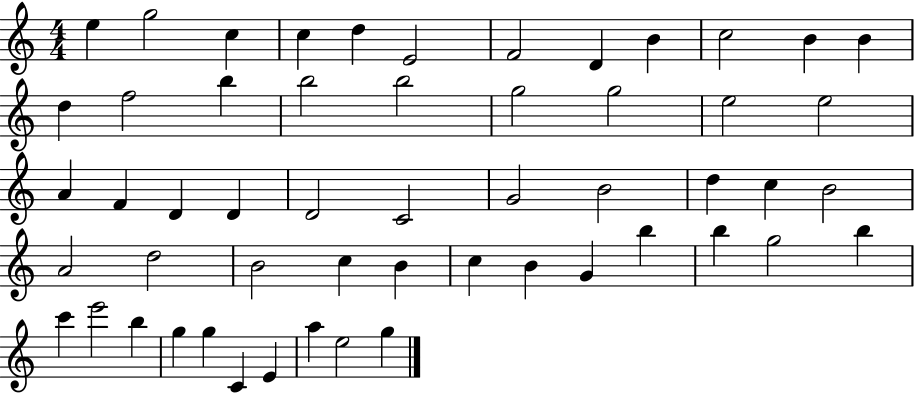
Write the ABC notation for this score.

X:1
T:
M:4/4
L:1/8
K:C
e2 g4 c2 | c2 d2 E4 | F4 D2 B2 | c4 B2 B2 |
d2 f4 b2 | b4 b4 | g4 g4 | e4 e4 |
A2 F2 D2 D2 | D4 C4 | G4 B4 | d2 c2 B4 |
A4 d4 | B4 c2 B2 | c2 B2 G2 b2 | b2 g4 b2 |
c'2 e'4 b2 | g2 g2 C2 E2 | a2 e4 g2 |]